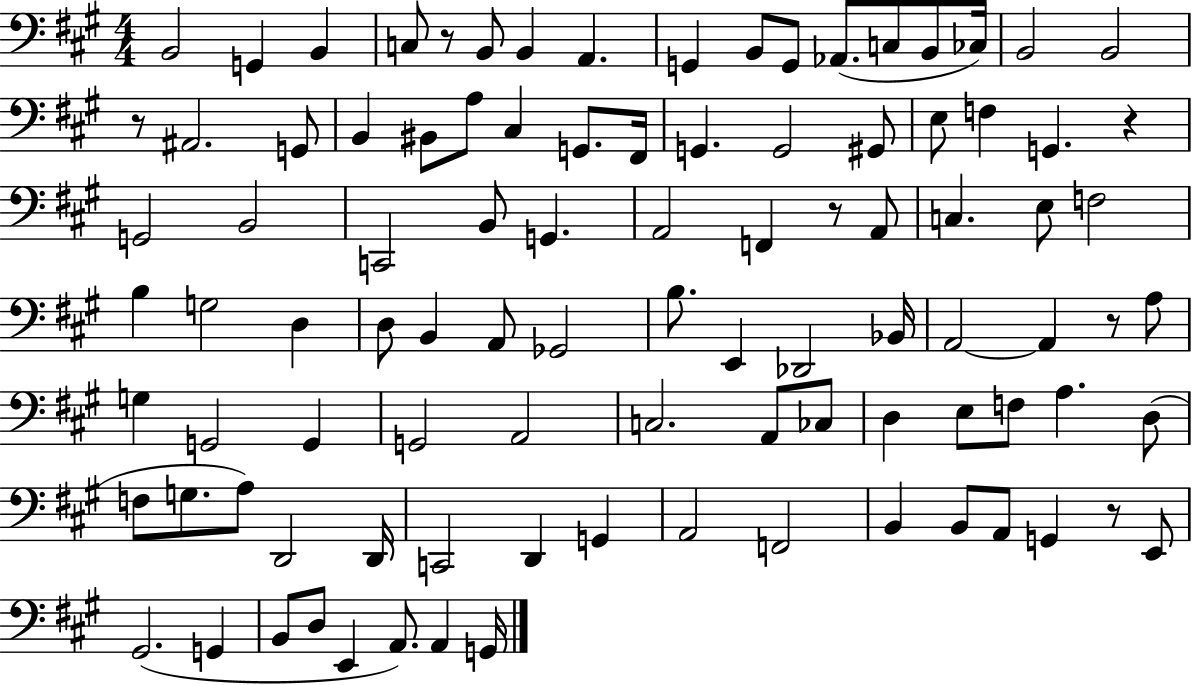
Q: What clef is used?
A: bass